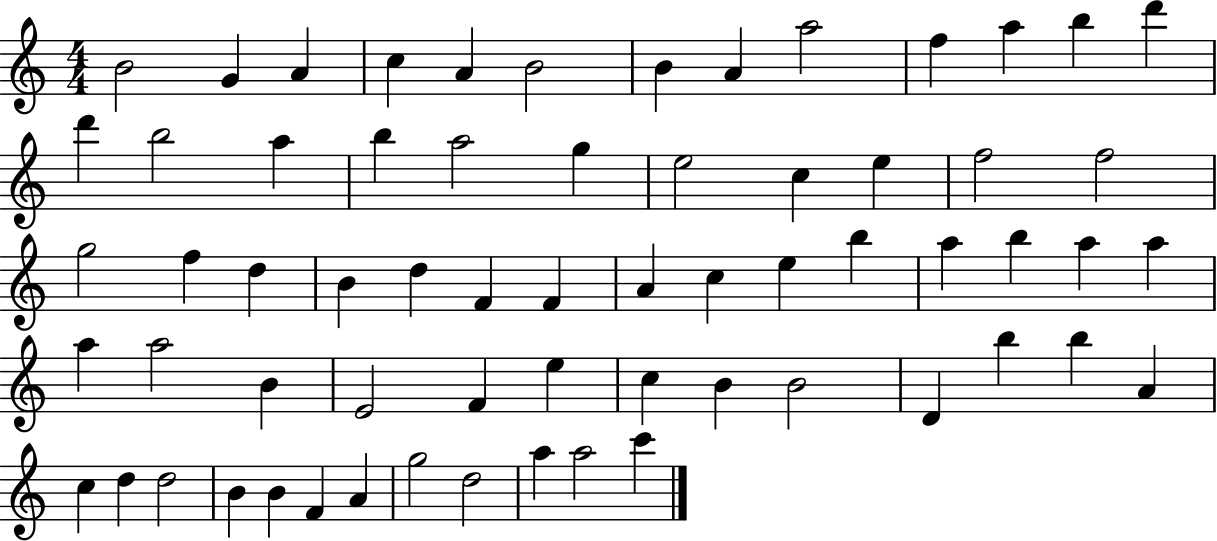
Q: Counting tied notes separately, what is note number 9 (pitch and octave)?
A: A5